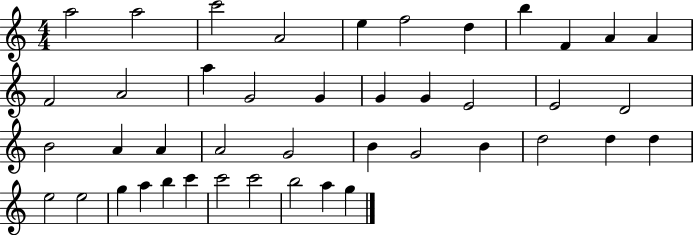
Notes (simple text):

A5/h A5/h C6/h A4/h E5/q F5/h D5/q B5/q F4/q A4/q A4/q F4/h A4/h A5/q G4/h G4/q G4/q G4/q E4/h E4/h D4/h B4/h A4/q A4/q A4/h G4/h B4/q G4/h B4/q D5/h D5/q D5/q E5/h E5/h G5/q A5/q B5/q C6/q C6/h C6/h B5/h A5/q G5/q